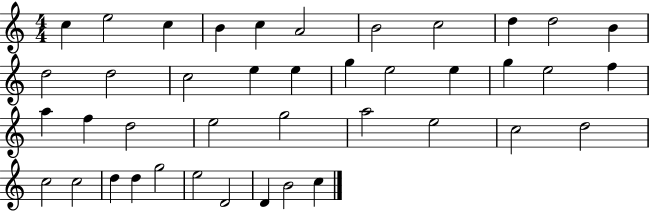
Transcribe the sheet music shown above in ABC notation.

X:1
T:
M:4/4
L:1/8
K:C
c2 e4 c2 | B2 c2 A4 | B4 c4 | d2 d4 B2 |
d4 d4 | c4 e2 e2 | g2 e4 e2 | g2 e4 f2 |
a2 f2 d4 | e4 g4 | a4 e4 | c4 d4 |
c4 c4 | d2 d2 g4 | e4 D4 | D2 B4 c2 |]